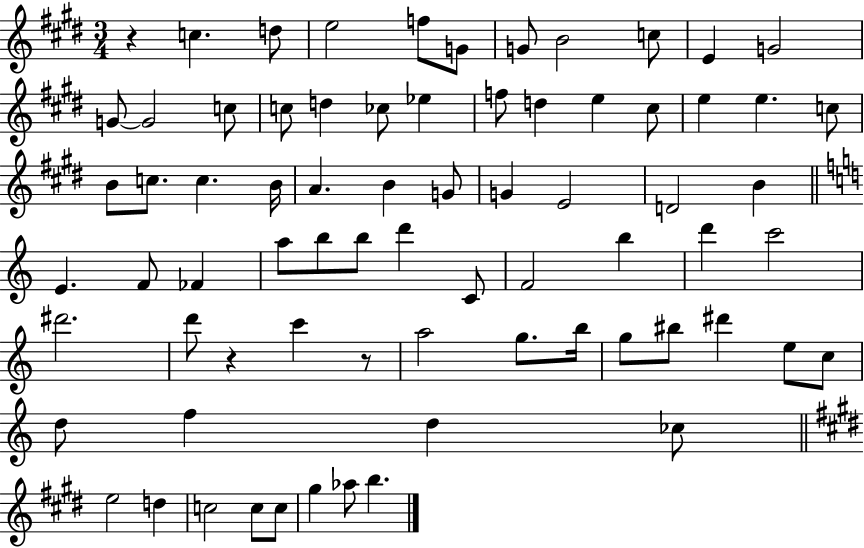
{
  \clef treble
  \numericTimeSignature
  \time 3/4
  \key e \major
  r4 c''4. d''8 | e''2 f''8 g'8 | g'8 b'2 c''8 | e'4 g'2 | \break g'8~ g'2 c''8 | c''8 d''4 ces''8 ees''4 | f''8 d''4 e''4 cis''8 | e''4 e''4. c''8 | \break b'8 c''8. c''4. b'16 | a'4. b'4 g'8 | g'4 e'2 | d'2 b'4 | \break \bar "||" \break \key a \minor e'4. f'8 fes'4 | a''8 b''8 b''8 d'''4 c'8 | f'2 b''4 | d'''4 c'''2 | \break dis'''2. | d'''8 r4 c'''4 r8 | a''2 g''8. b''16 | g''8 bis''8 dis'''4 e''8 c''8 | \break d''8 f''4 d''4 ces''8 | \bar "||" \break \key e \major e''2 d''4 | c''2 c''8 c''8 | gis''4 aes''8 b''4. | \bar "|."
}